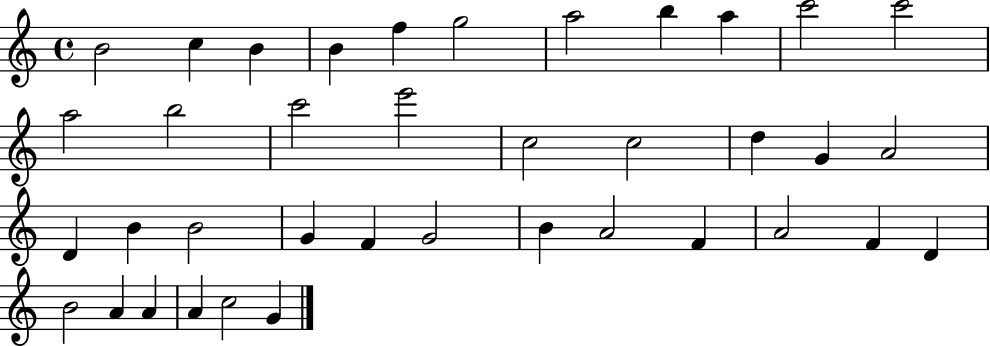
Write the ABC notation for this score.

X:1
T:
M:C
L:1/8
K:C
B4 c2 B2 | B2 f2 g4 | a4 b2 a2 | c'4 c'4 |
a4 b4 | c'4 e'4 | c4 c4 | d2 G2 A4 |
D2 B2 B4 | G2 F2 G4 | B2 A4 F2 | A4 F2 D2 |
B4 A2 A2 | A2 c4 G2 |]